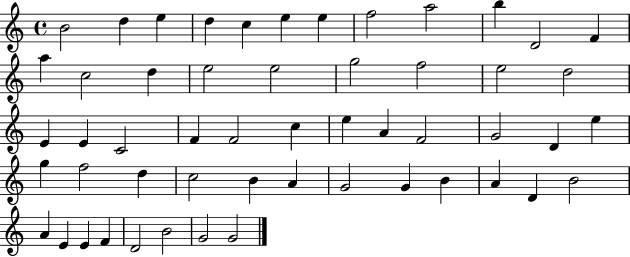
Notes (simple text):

B4/h D5/q E5/q D5/q C5/q E5/q E5/q F5/h A5/h B5/q D4/h F4/q A5/q C5/h D5/q E5/h E5/h G5/h F5/h E5/h D5/h E4/q E4/q C4/h F4/q F4/h C5/q E5/q A4/q F4/h G4/h D4/q E5/q G5/q F5/h D5/q C5/h B4/q A4/q G4/h G4/q B4/q A4/q D4/q B4/h A4/q E4/q E4/q F4/q D4/h B4/h G4/h G4/h